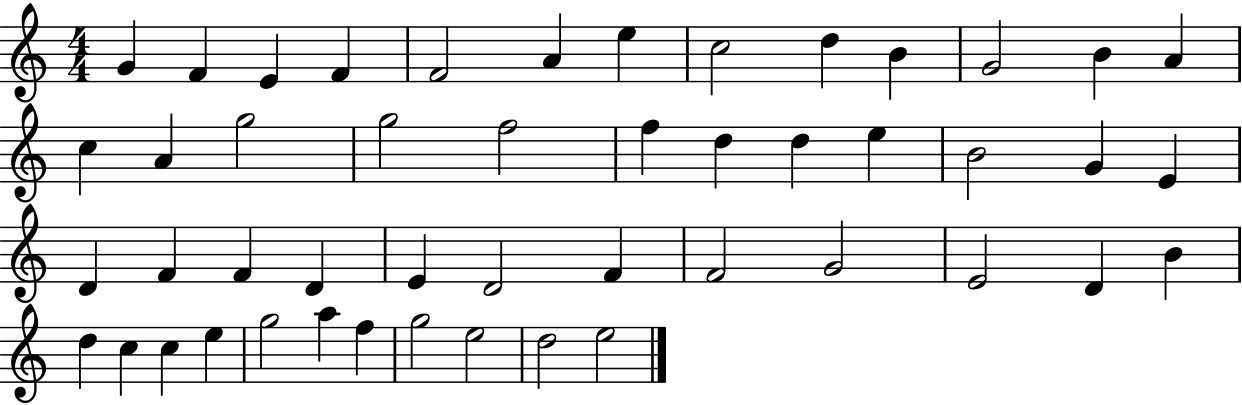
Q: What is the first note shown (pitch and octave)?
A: G4